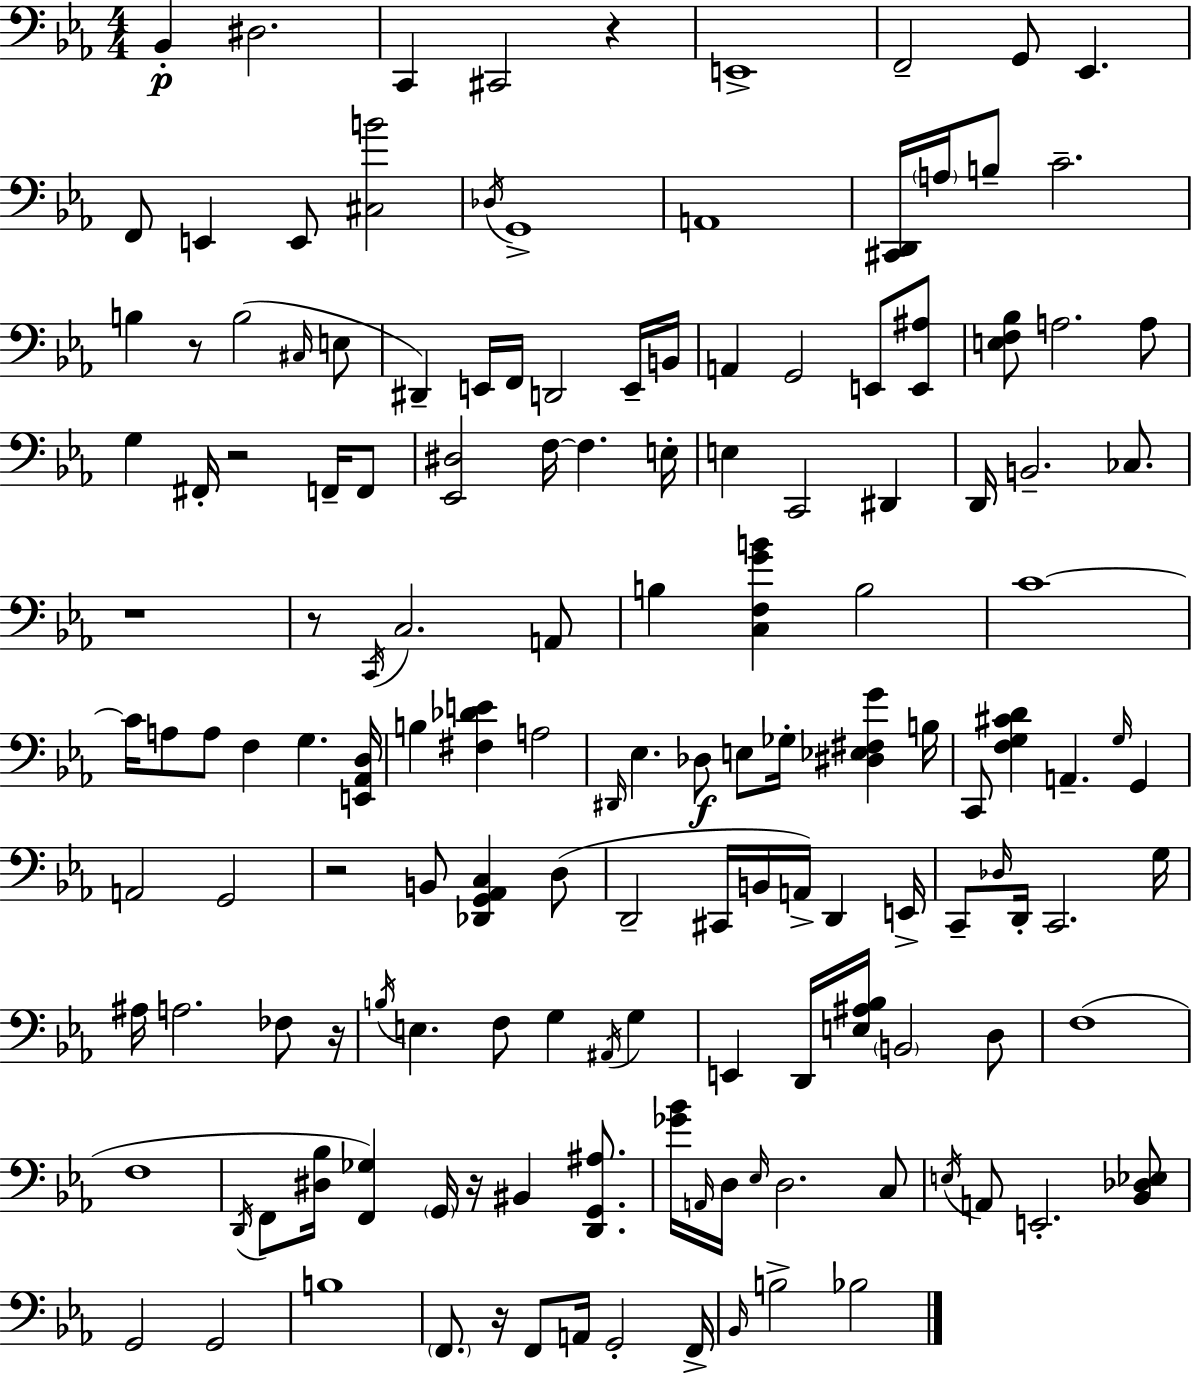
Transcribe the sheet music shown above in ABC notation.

X:1
T:
M:4/4
L:1/8
K:Cm clef=bass
!p!.B,,2 ^D,6 | C,,2 ^C,,4 z2 | !accent!=E,,8 | !tenuto!F,,4 G,, E,,3 |
F,, =E,,2 =E,, [^C,=B]4 | {/_D,/2} !accent!G,,8 | =A,,8 | [^C,,D,,]/2 =A,/2 !tenuto!=B, !tenuto!=C6 |
=B,2 z (=B,4 {^C,/2} =E, | !tenuto!^D,,2) =E,,/2 F,,/2 =D,,4 !tenuto!=E,,/2 =B,,/2 | =A,,2 G,,4 =E,, [=E,,^A,] | [=E,F,B,] =A,6 =A, |
G,2 .^F,,/2 z4 !tenuto!=F,,/2 =F,, | [E,,^D,]4 F,/2- F,3 .=E,/2 | =E,2 C,,4 ^D,,2 | D,,/2 !tenuto!=B,,6 _C,3/2 |
z8 | z {/C,,/2} C,6 =A,, | =B,2 [C,F,G=B]2 =B,4 | C8- |
C/2 =A, =A, F,2 G,3 [=E,,_A,,D,]/2 | =B,2 [^F,_D=E]2 =A,4 | {^D,,/2} E,3 !f!_D, =E, ._G,/2 [^D,_E,^F,=G]2 =B,/2 | C,, [F,G,^CD]2 !tenuto!=A,,3 {G,/2} G,,2 |
=A,,4 G,,4 | z4 =B,, [_D,,G,,A,,C,]2 (=D, | !tenuto!D,,4 ^C,,/2 =B,,/2 !accent!=A,,/2) D,,2 !accent!=E,,/2 | !tenuto!C,, {_D,/2} .=D,,/2 C,,6 G,/2 |
^A,/2 =A,6 _F, z/2 | {/=B,/2} =E,3 F, G,2 {/^A,,/2} G,2 | =E,,2 D,,/2 [=E,^A,B,]/2 =B,,4 D, | (F,8 |
F,8 | {/D,,/2} F,, [^D,B,]/2 [F,,_G,]2) =G,,/2 z/2 ^B,,2 [=D,,=G,,^A,]3/2 | [_GB]/2 {=A,,/2} D,/2 {E,/2} D,6 C, | {/=E,/2} =A,, .=E,,6 [B,,_D,_E,] |
G,,4 G,,4 | =B,8 | F,,3/2 z/2 F,, =A,,/2 .G,,4 !accent!F,,/2 | {B,,/2} !accent!=B,4 _B,4 |]